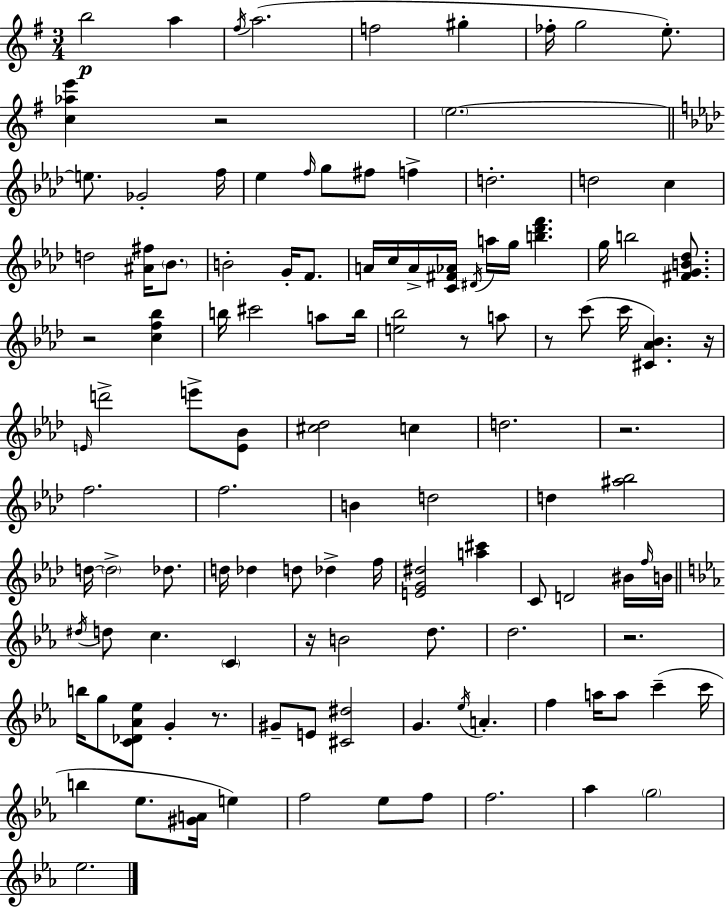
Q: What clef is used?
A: treble